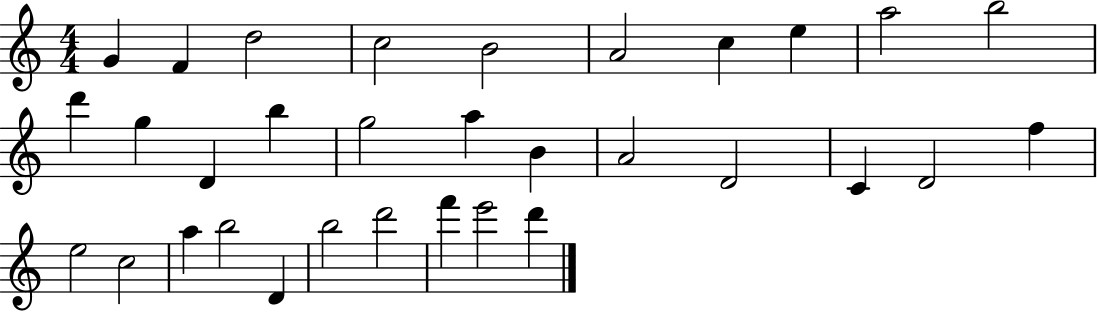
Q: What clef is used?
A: treble